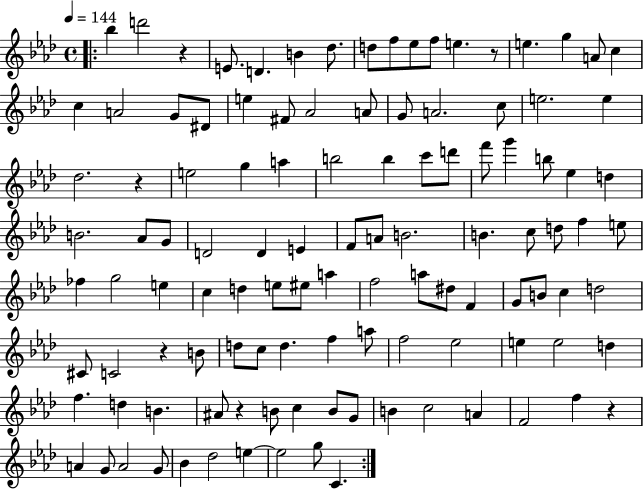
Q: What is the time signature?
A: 4/4